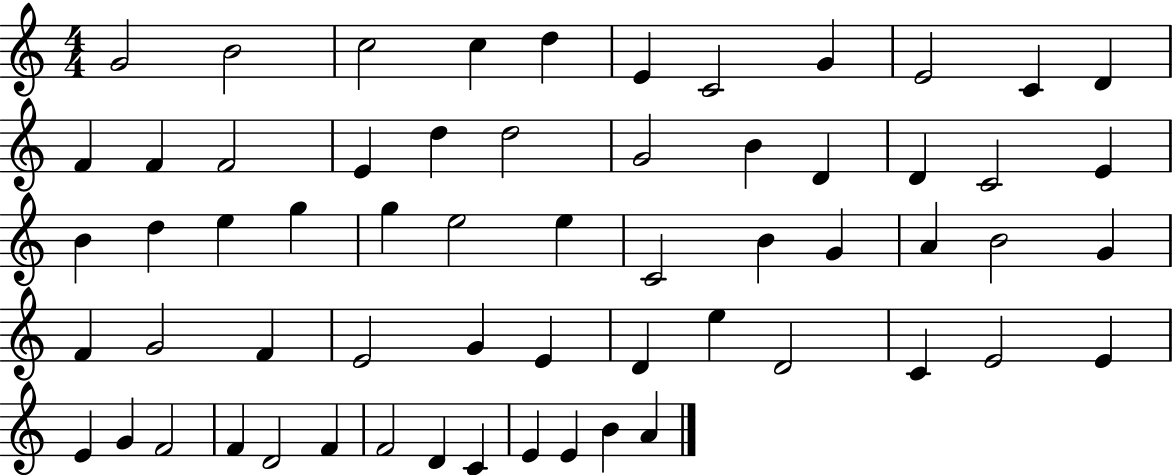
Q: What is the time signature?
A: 4/4